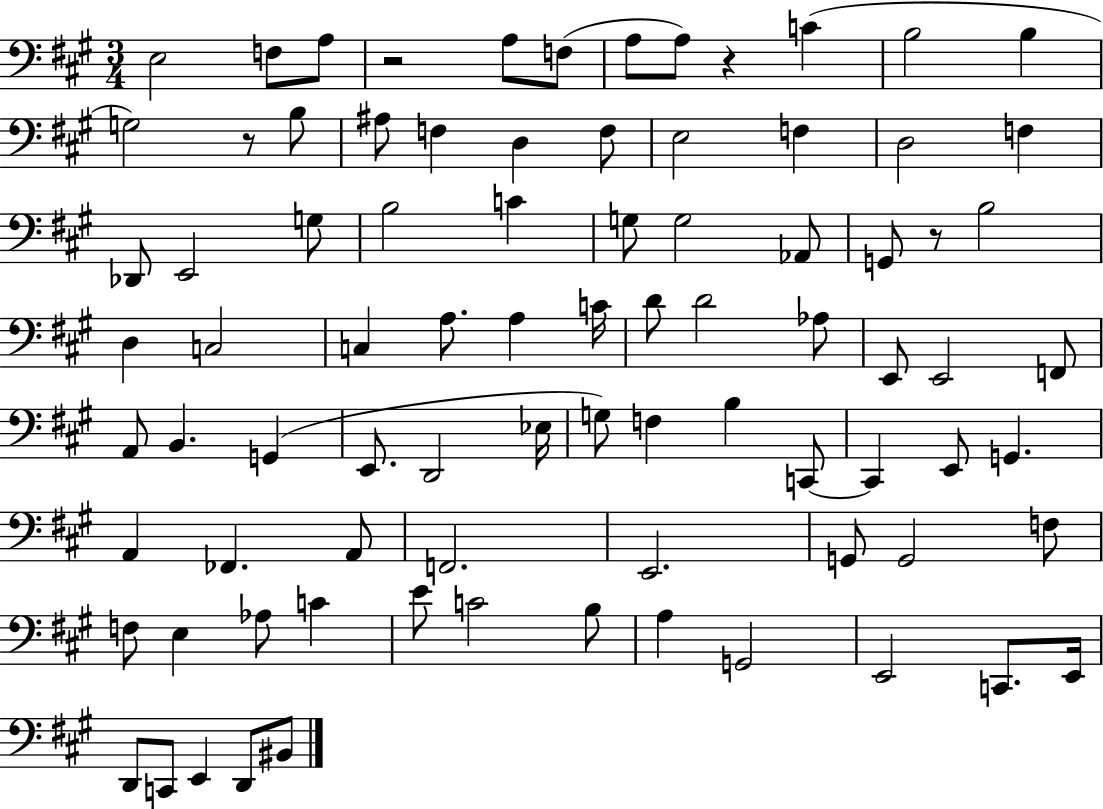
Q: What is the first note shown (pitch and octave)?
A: E3